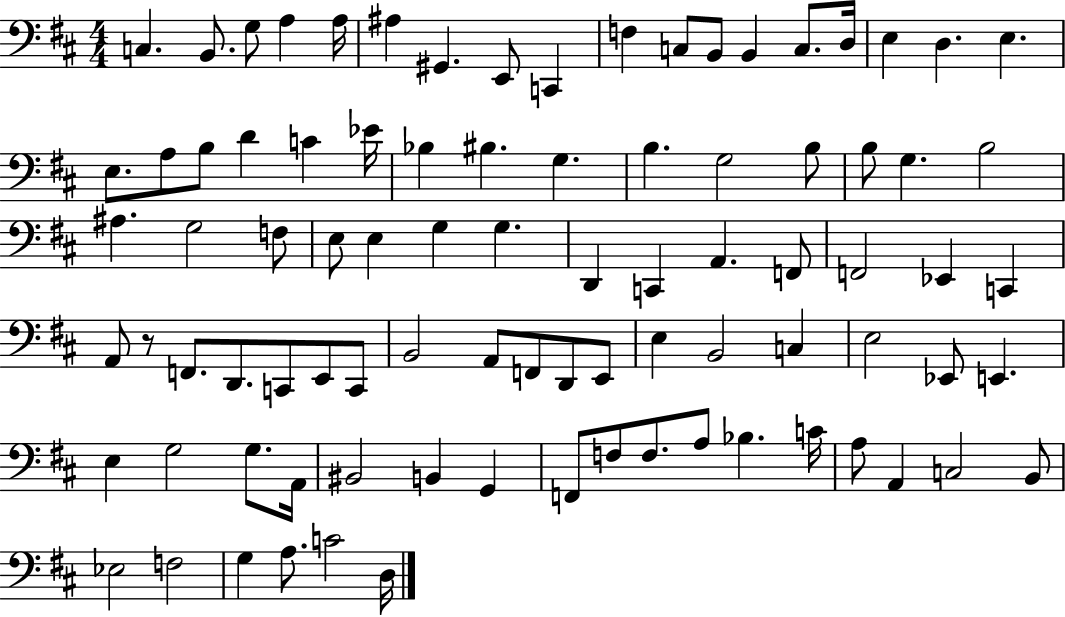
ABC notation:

X:1
T:
M:4/4
L:1/8
K:D clef=bass
=C,3 B,,3/2 G, A,2 A,/2 | ^A,2 ^G,,3 E,, =C,,2 | =F,2 =C, B,, B,,2 =C,3/2 D,/2 | E,2 D,3 E,3 |
E,3/2 A, B, D2 =C2 _E/2 | _B,2 ^B,3 G,3 | B,3 G,4 B, | B, G,3 B,4 |
^A,3 G,4 =F, | E, E,2 G,2 G,3 | D,,2 =C,,2 A,,3 =F,, | =F,,4 _E,,2 =C,,2 |
A,, z =F,,3/2 D,,3/2 =C,, E,, =C,, | B,,4 A,, =F,, D,, E,, | E,2 B,,4 =C,2 | E,4 _E,, =E,,3 |
E,2 G,4 G,3/2 A,,/2 | ^B,,4 =B,,2 G,,2 | =F,, =F, =F,3/2 A, _B,3 =C/2 | A, A,,2 =C,4 B,, |
_E,4 =F,4 | G,2 A,3/2 =C4 D,/2 |]